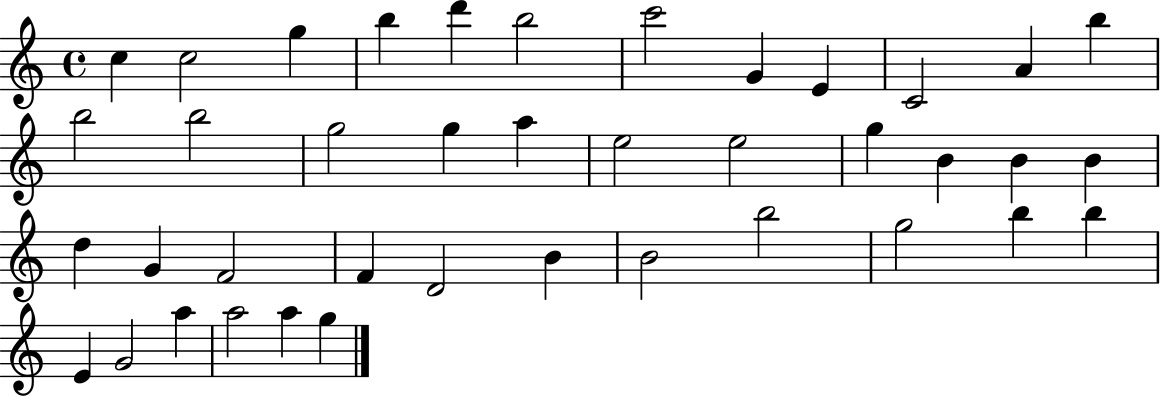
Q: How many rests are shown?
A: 0